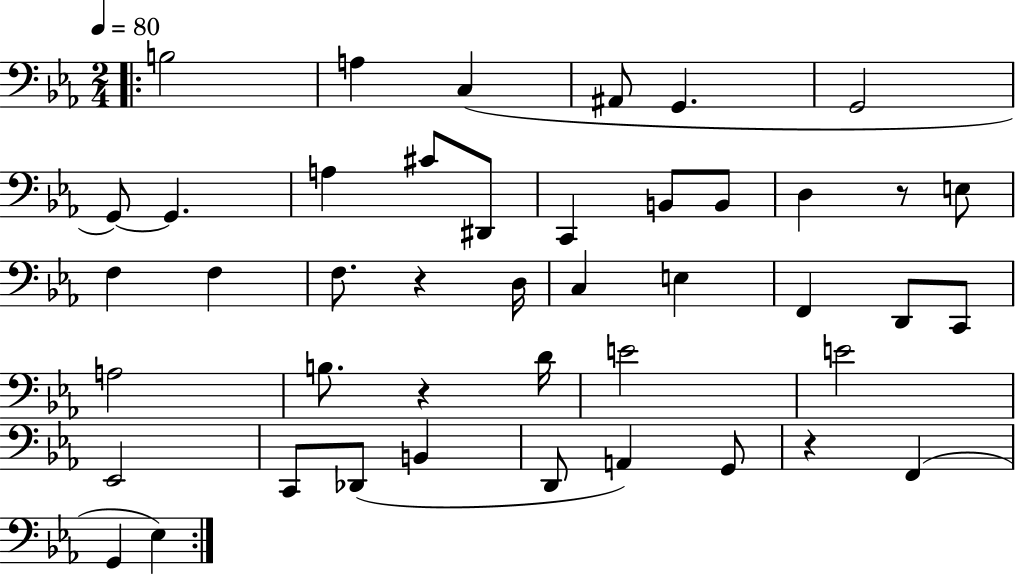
B3/h A3/q C3/q A#2/e G2/q. G2/h G2/e G2/q. A3/q C#4/e D#2/e C2/q B2/e B2/e D3/q R/e E3/e F3/q F3/q F3/e. R/q D3/s C3/q E3/q F2/q D2/e C2/e A3/h B3/e. R/q D4/s E4/h E4/h Eb2/h C2/e Db2/e B2/q D2/e A2/q G2/e R/q F2/q G2/q Eb3/q